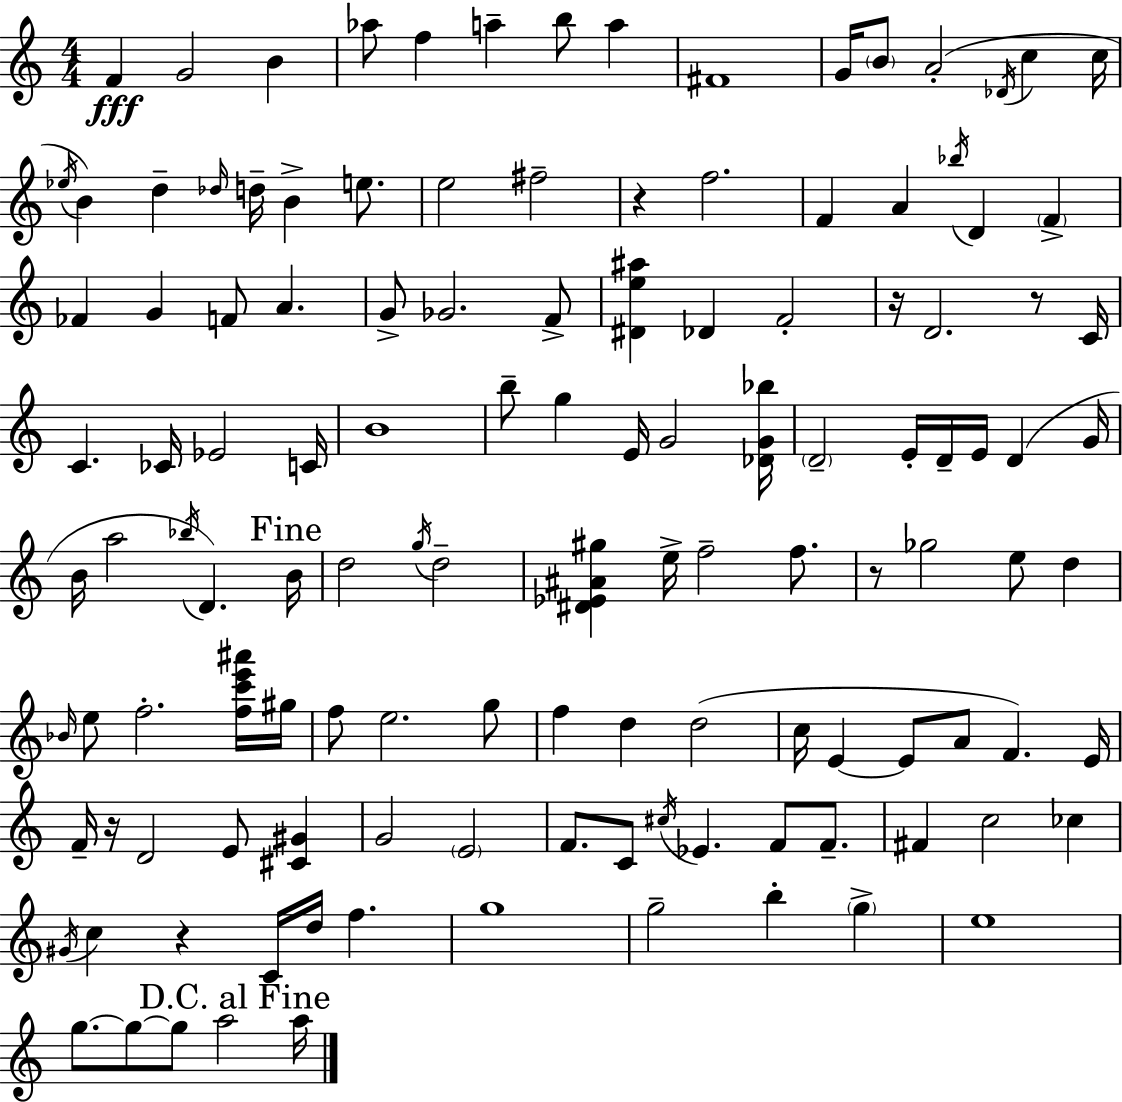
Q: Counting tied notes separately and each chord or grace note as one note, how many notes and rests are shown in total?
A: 126